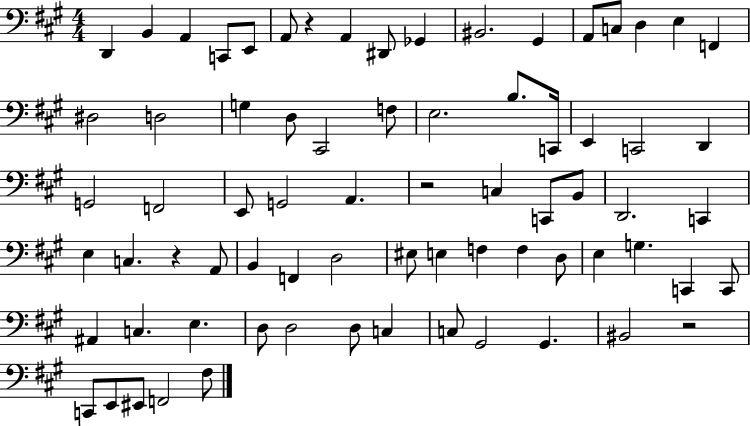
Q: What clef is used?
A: bass